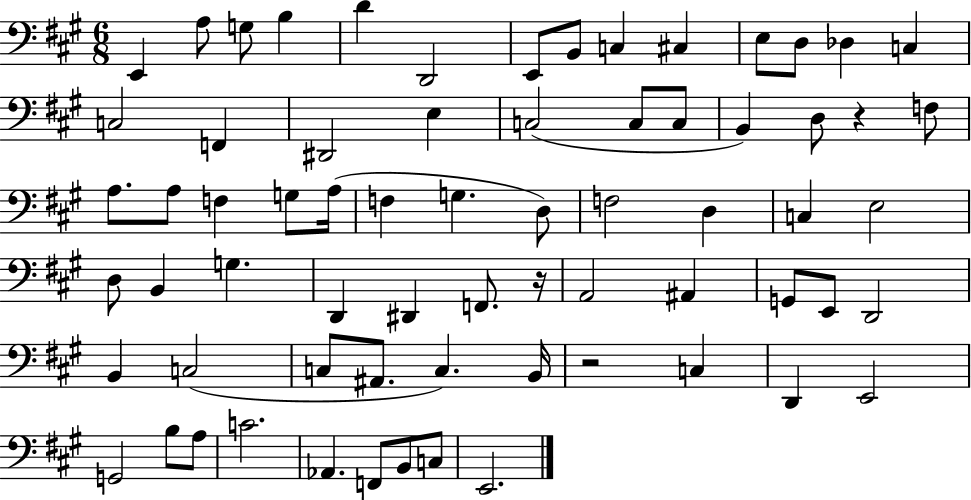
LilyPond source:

{
  \clef bass
  \numericTimeSignature
  \time 6/8
  \key a \major
  e,4 a8 g8 b4 | d'4 d,2 | e,8 b,8 c4 cis4 | e8 d8 des4 c4 | \break c2 f,4 | dis,2 e4 | c2( c8 c8 | b,4) d8 r4 f8 | \break a8. a8 f4 g8 a16( | f4 g4. d8) | f2 d4 | c4 e2 | \break d8 b,4 g4. | d,4 dis,4 f,8. r16 | a,2 ais,4 | g,8 e,8 d,2 | \break b,4 c2( | c8 ais,8. c4.) b,16 | r2 c4 | d,4 e,2 | \break g,2 b8 a8 | c'2. | aes,4. f,8 b,8 c8 | e,2. | \break \bar "|."
}